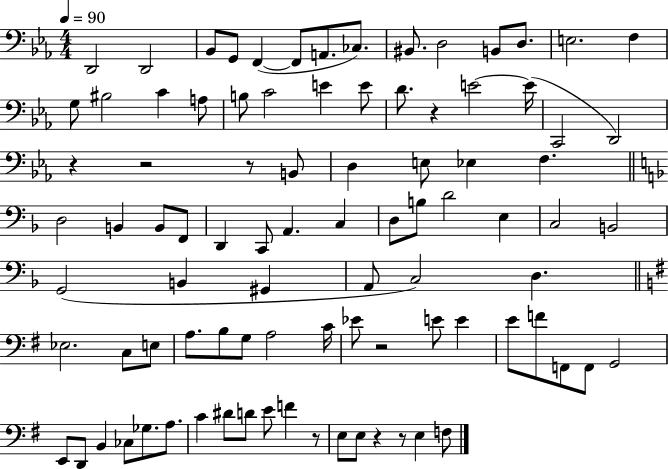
X:1
T:
M:4/4
L:1/8
Q:1/4=90
K:Eb clef=bass
D,,4 D,,4 | B,, G,, (F,,2- F,, =A,,3/2 _C,3/2) | ^B,,3/2 D,4 =B,, D,3/2 | =E,6 F,2 |
G, ^B,4 C2 =A, | =B, C4 =E2 =E | D3/2 z2 =E4- (=E/2 | C,,4 D,,4) |
z2 z4 z =B,, | D,2 =E, _E,2 F,3 ||
K:Dm clef=bass
D,4 =B,,2 =B,, F,, | D,,2 C,, A,,3 C,2 | D, =B, D4 E,2 | C,4 =B,,4 |
(G,,4 =B,,2 ^G,,2 | A,, C,4) D,3 ||
K:Em clef=bass
_E,6 C, =E, | A,3/2 B, G, A,4 C/2 | _E z4 =E =E2 | E =F =F,, =F,, G,,4 |
E,, D,, B,,2 _C, _G,3/2 A,3/2 | C2 ^D =D E =F2 z | E, E, z2 z E,2 =F, |]